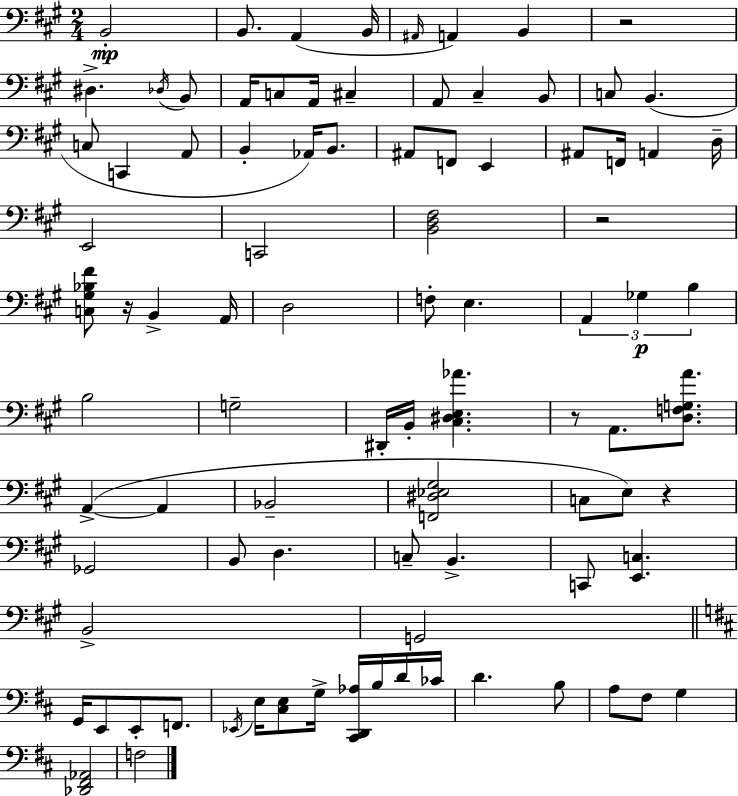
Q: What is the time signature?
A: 2/4